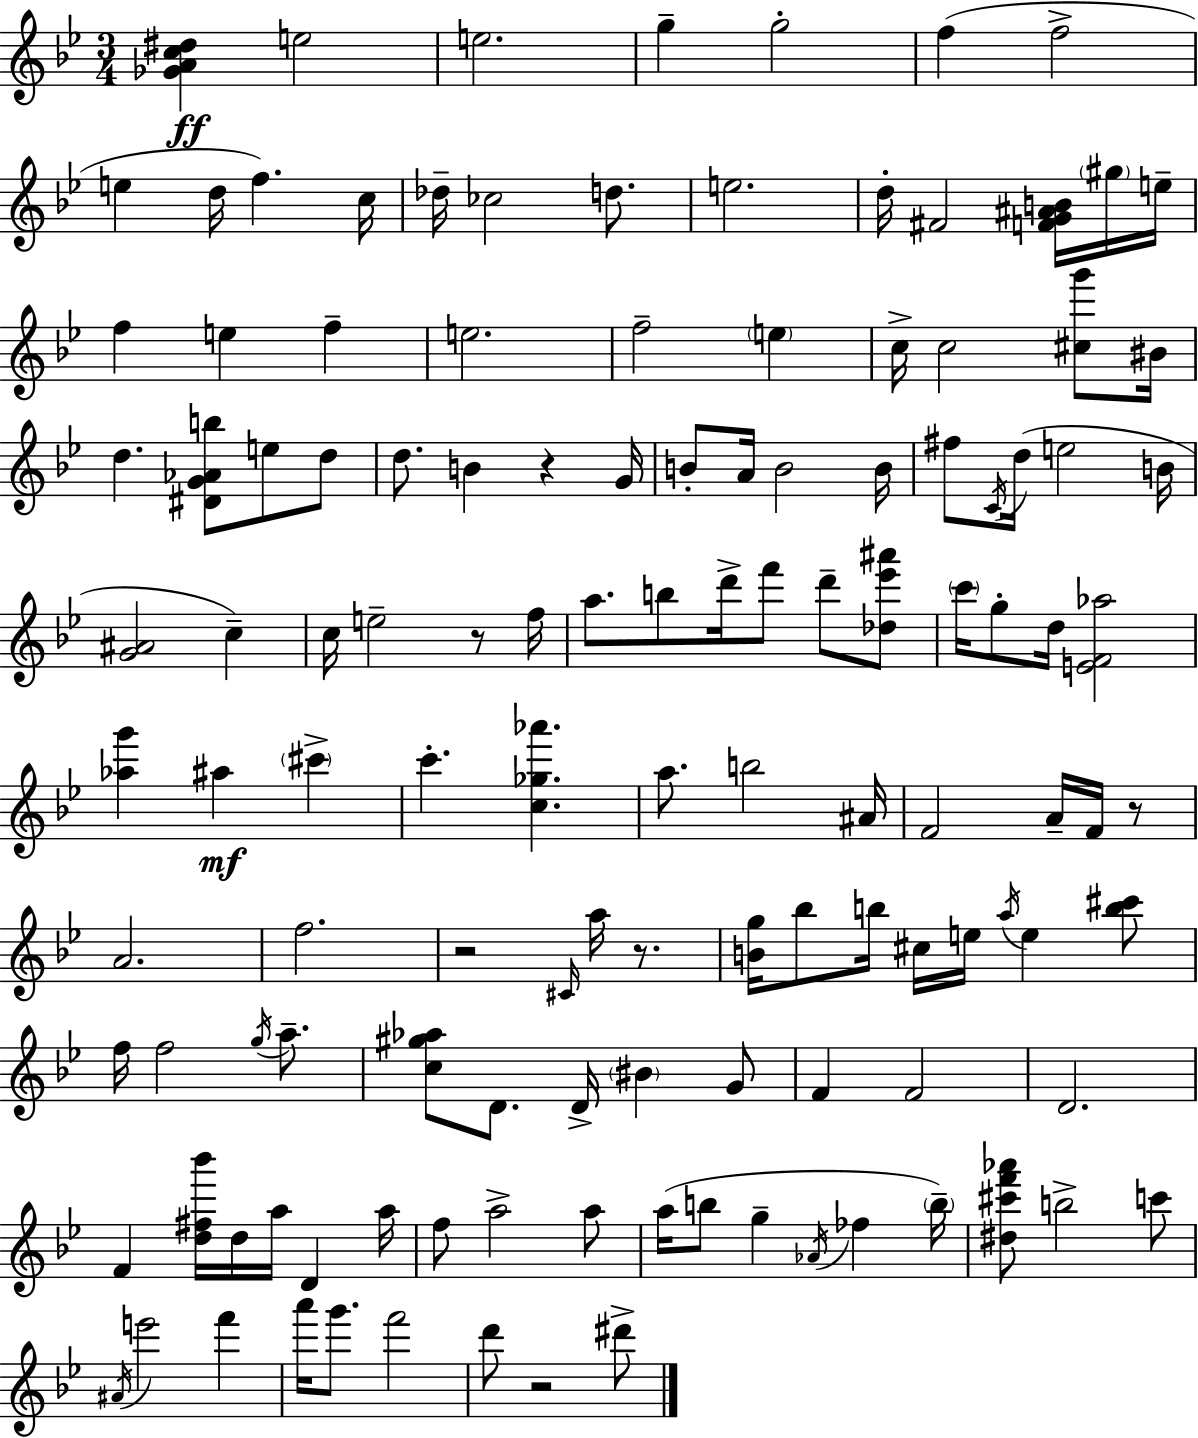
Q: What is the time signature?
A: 3/4